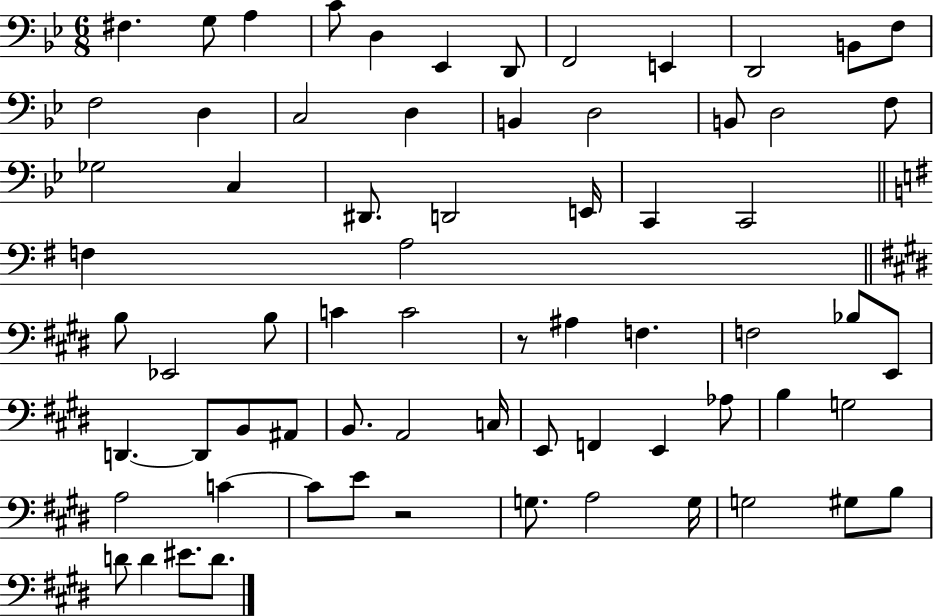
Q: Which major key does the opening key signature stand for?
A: Bb major